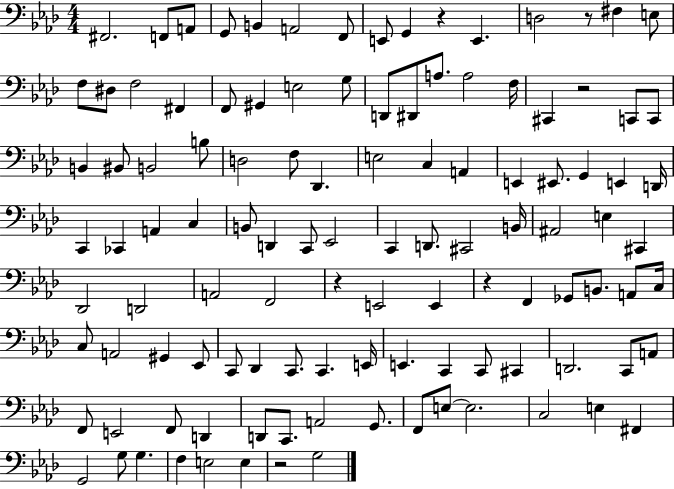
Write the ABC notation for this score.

X:1
T:
M:4/4
L:1/8
K:Ab clef=bass
^F,,6 =F,, =A,, | G,, =B,,2 =A,,4 F,, | =E,, G,,2 z2 =E,,3 | =D,4 z ^F,2 =E, |
F, ^D, F,4 ^F,,2 | F,, ^G,,2 =E,4 =G, | =D,, ^D,, =A,3/2 =A,4 F,/2 | ^C,,2 z4 =C,, =C,, |
=B,,2 ^B,, =B,,4 =B, | =D,4 F, _D,,3 | =E,4 C,2 =A,,2 | =E,,2 ^E,,3/2 G,,2 =E,,2 =D,,/2 |
C,,2 _C,,2 =A,,2 =C,2 | =B,, =D,,2 C,, E,,4 | C,,2 =D,,3/2 ^C,,4 =B,,/2 | ^A,,4 =E,2 ^C,,2 |
D,,4 =D,,4 | =A,,4 F,,4 | z2 =E,,4 =E,,2 | z2 F,,2 _G,, =B,,3/2 =A,, C,/2 |
C, =A,,4 ^G,,2 E,, | C,, D,,2 C,,3/2 C,,3 =E,,/2 | =E,,3 C,,2 C,, ^C,,2 | =D,,6 C,, =A,, |
F,, =E,,4 F,, =D,,2 | =D,, C,,3/2 =A,,4 G,,3/2 | F,, =E,- =E,6 | C,4 =E,2 ^F,,2 |
G,,4 G, G,3 | F,2 =E,4 =E,2 | z4 G,4 |]